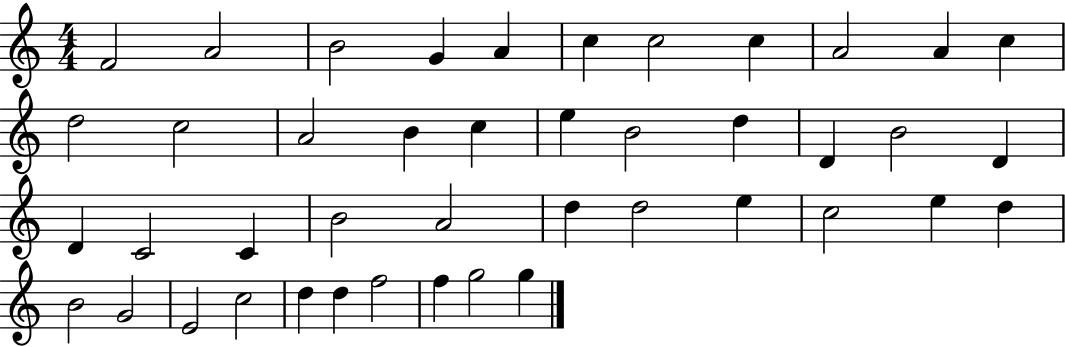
X:1
T:
M:4/4
L:1/8
K:C
F4 A4 | B4 G2 A2 | c2 c4 c2 | A4 A2 c2 |
d4 c4 | A4 B2 c2 | e2 B4 d2 | D2 B4 D2 |
D2 C4 C2 | B4 A4 | d2 d4 e2 | c4 e2 d2 |
B4 G4 | E4 c4 | d2 d2 f4 | f2 g4 g2 |]